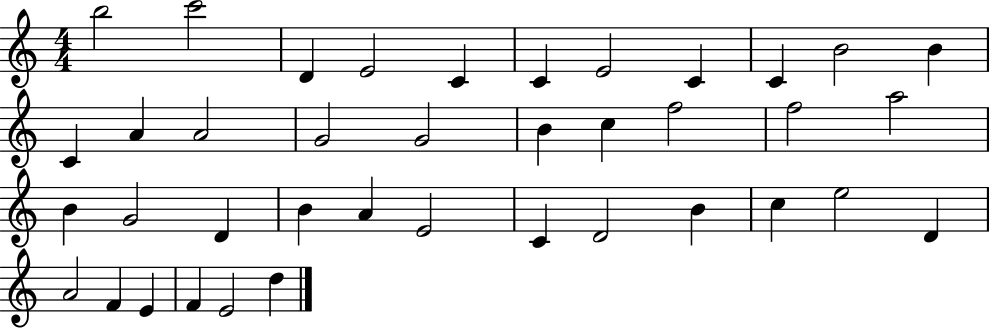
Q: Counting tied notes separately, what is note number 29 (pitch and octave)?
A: D4